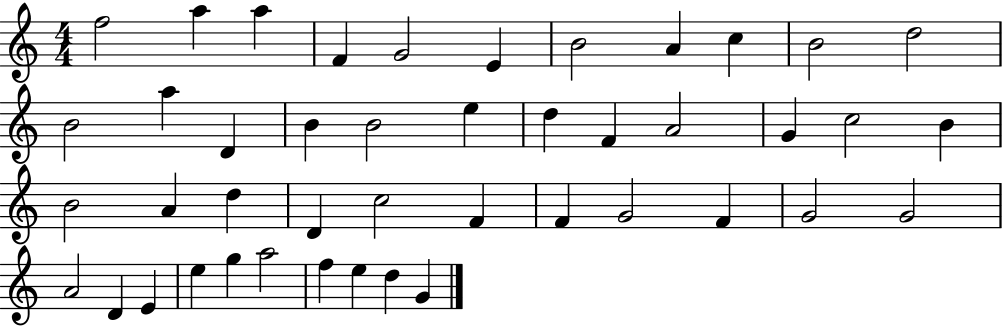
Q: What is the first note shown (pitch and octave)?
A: F5